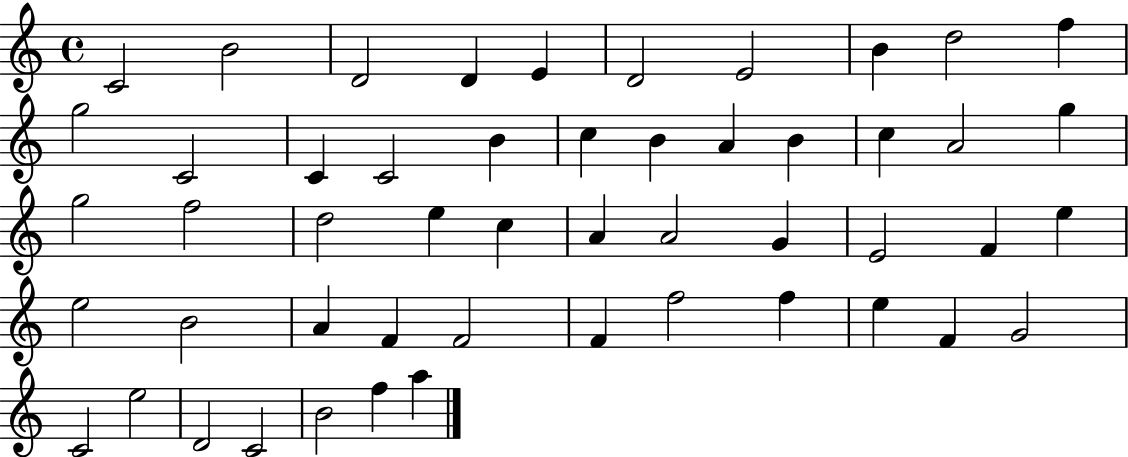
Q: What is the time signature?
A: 4/4